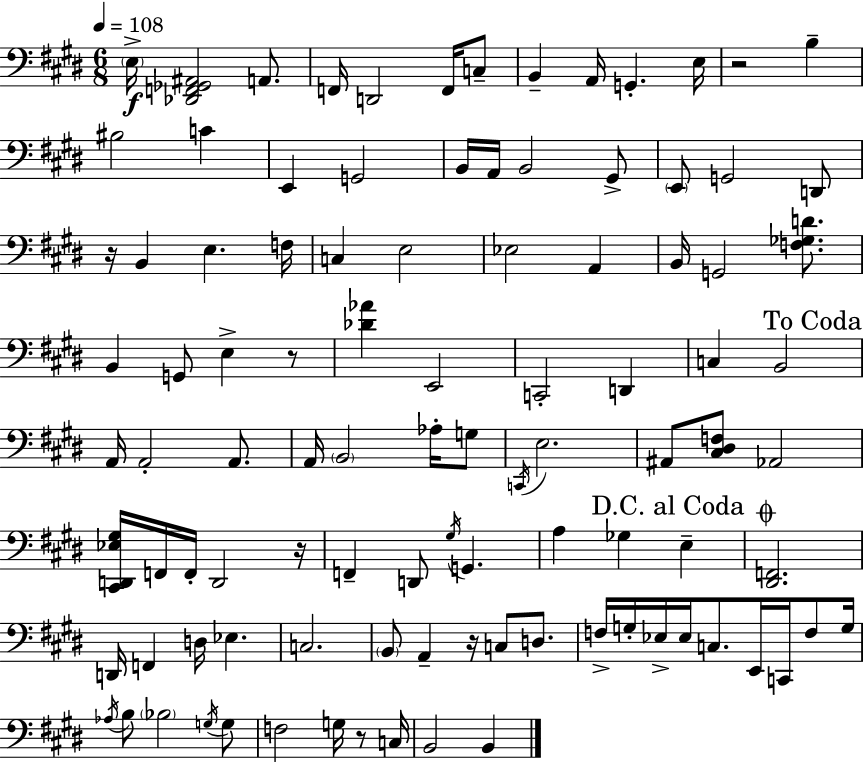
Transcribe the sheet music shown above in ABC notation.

X:1
T:
M:6/8
L:1/8
Q:1/4=108
K:E clef=bass
!f!!accent!E,/2 [_D,,=F,,_G,,^A,,]4 =A,,3/2 | =F,,/2 =D,,4 =F,,/2 !tenuto!=C, | !tenuto!B,,2 A,,/2 .=G,,3 E,/2 | z4 !tenuto!B,2 |
^B,4 =C2 | E,,2 =G,,4 | B,,/2 A,,/2 B,,4 !accent!G,, | E,, =G,,4 =D,, |
z/2 B,,2 E,3 =F,/2 | =C,2 E,4 | _E,4 A,,2 | B,,/2 =G,,4 [=F,_G,=D]3/2 |
B,,2 =G,, !accent!E,2 z | [_D_A]2 E,,4 | .=C,,4 =D,,2 | =C,2 B,,4 "^To Coda"|
A,,/2 .A,,4 A,,3/2 | A,,/2 B,,4 ._A,/2 =G, | {/=C,,/2} E,6 | ^A,, [C,D,=F,] _A,,4 |
[C,,=D,,_E,G,]/2 =F,,/2 .=F,,/2 =D,,4 z/2 | !tenuto!=F,,2 =D,, {/G,/2} =G,,3 | A,2 _G,2 !tenuto!E,2 "^D.C. al Coda"| !coda![D,,=F,,]6 |
=D,,/2 =F,,2 =D,/2 _E,3 | =C,6 | B,, !tenuto!A,,2 z/2 =C, =D,3/2 | !accent!=F,/2 .=G,/2 !accent!_E,/2 _E,/2 =C,3/2 =E,,/2 =C,,/2 =F, =G,/2 |
{/_A,/2} B, _B,4 {/=G,/2} =G, | =F,4 =G,/2 z =C,/2 | B,,4 B,,2 |]